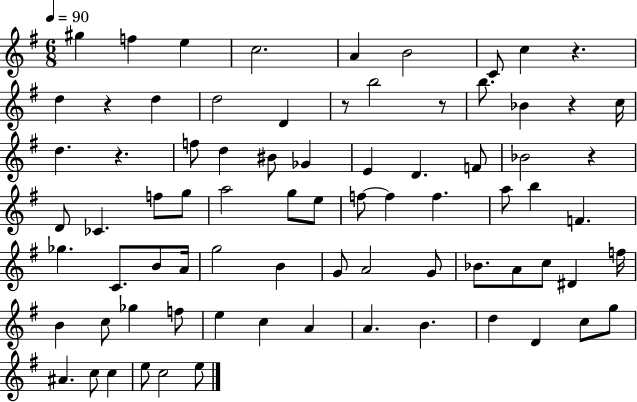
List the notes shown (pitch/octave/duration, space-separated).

G#5/q F5/q E5/q C5/h. A4/q B4/h C4/e C5/q R/q. D5/q R/q D5/q D5/h D4/q R/e B5/h R/e B5/e. Bb4/q R/q C5/s D5/q. R/q. F5/e D5/q B#4/e Gb4/q E4/q D4/q. F4/e Bb4/h R/q D4/e Cb4/q. F5/e G5/e A5/h G5/e E5/e F5/e F5/q F5/q. A5/e B5/q F4/q. Gb5/q. C4/e. B4/e A4/s G5/h B4/q G4/e A4/h G4/e Bb4/e. A4/e C5/e D#4/q F5/s B4/q C5/e Gb5/q F5/e E5/q C5/q A4/q A4/q. B4/q. D5/q D4/q C5/e G5/e A#4/q. C5/e C5/q E5/e C5/h E5/e